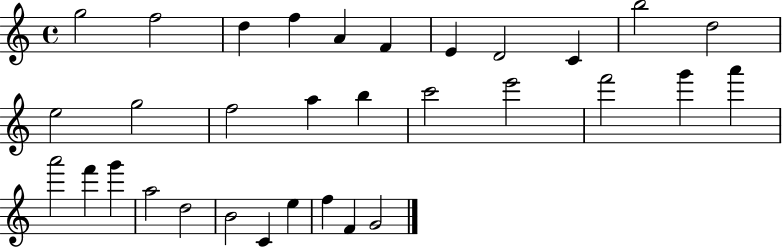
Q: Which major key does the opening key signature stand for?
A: C major